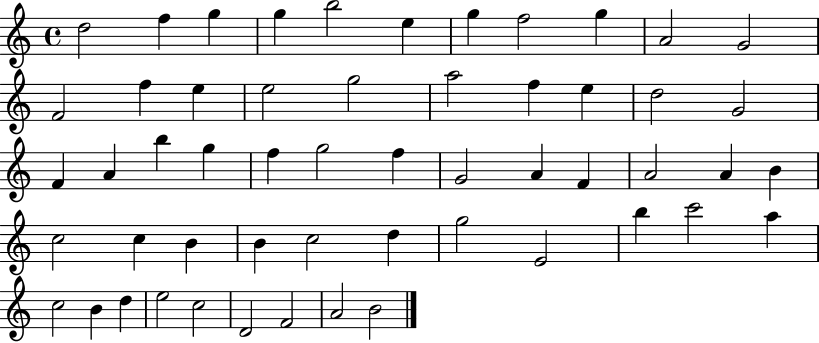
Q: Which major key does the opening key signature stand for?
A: C major